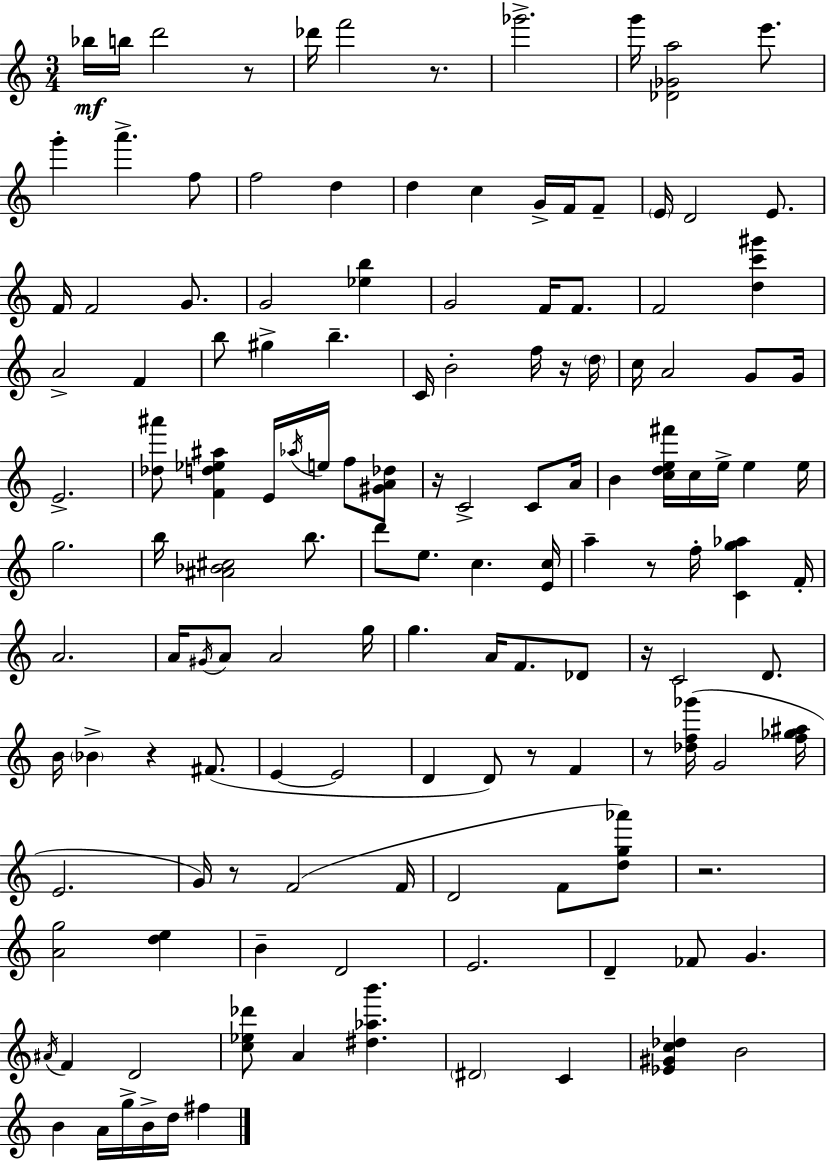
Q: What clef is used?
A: treble